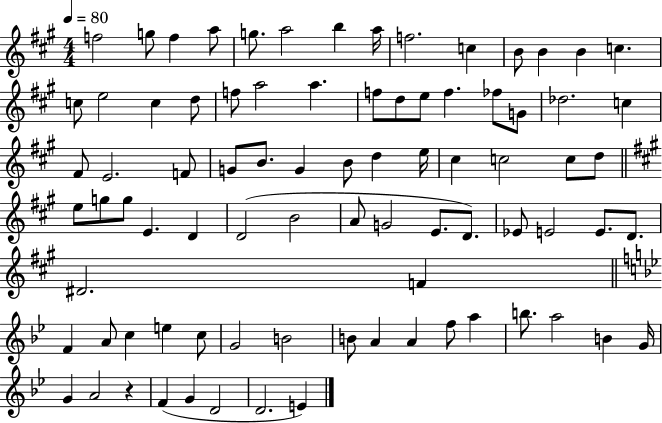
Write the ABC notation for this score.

X:1
T:
M:4/4
L:1/8
Q:1/4=80
K:A
=f4 =g =f2 a | =g3/2 a4 b2 a/2 | =f6 =c2 | B B2 B2 =c3 |
=c e4 =c2 d | =f a4 a3 | =f d e =f3 _f =G | _d6 =c2 |
F E6 =F | =G B3/2 =G2 B d2 e/2 | c2 =c4 =c d ||
K:A
e =g =g E3 D2 | (D4 B4 | A =G4 E3/2 D3/2) | _E =E4 =E3/2 D3/2 |
^D6 =F2 ||
K:Bb
F2 A c2 =e2 c | G4 =B4 | =B A2 A2 f a2 | =b3/2 a4 =B2 G/2 |
G2 A4 z2 | (F2 G2 D4 | D6 =E2) |]